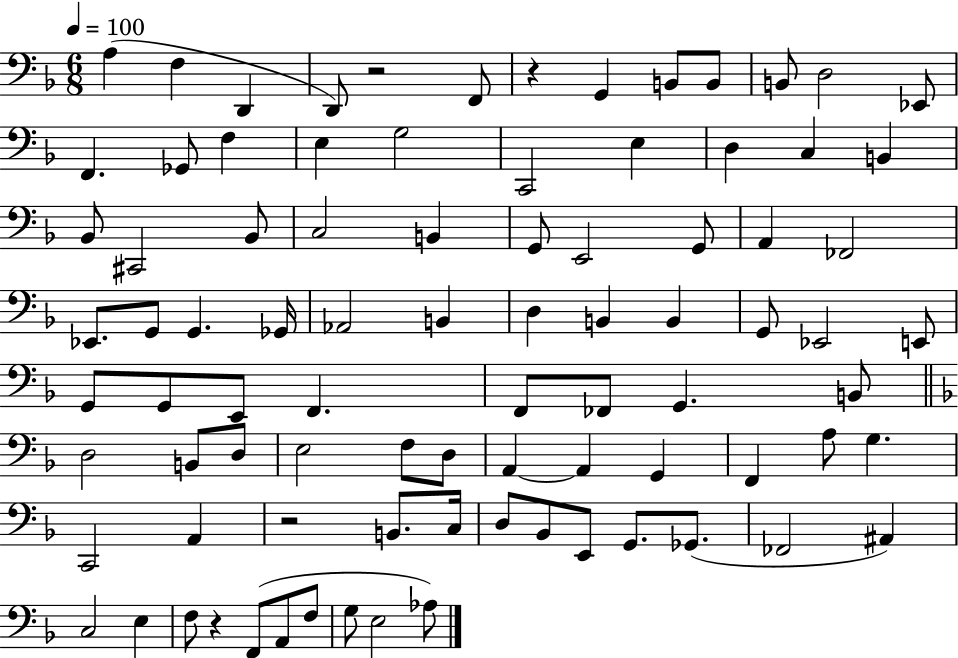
A3/q F3/q D2/q D2/e R/h F2/e R/q G2/q B2/e B2/e B2/e D3/h Eb2/e F2/q. Gb2/e F3/q E3/q G3/h C2/h E3/q D3/q C3/q B2/q Bb2/e C#2/h Bb2/e C3/h B2/q G2/e E2/h G2/e A2/q Fb2/h Eb2/e. G2/e G2/q. Gb2/s Ab2/h B2/q D3/q B2/q B2/q G2/e Eb2/h E2/e G2/e G2/e E2/e F2/q. F2/e Fb2/e G2/q. B2/e D3/h B2/e D3/e E3/h F3/e D3/e A2/q A2/q G2/q F2/q A3/e G3/q. C2/h A2/q R/h B2/e. C3/s D3/e Bb2/e E2/e G2/e. Gb2/e. Fb2/h A#2/q C3/h E3/q F3/e R/q F2/e A2/e F3/e G3/e E3/h Ab3/e